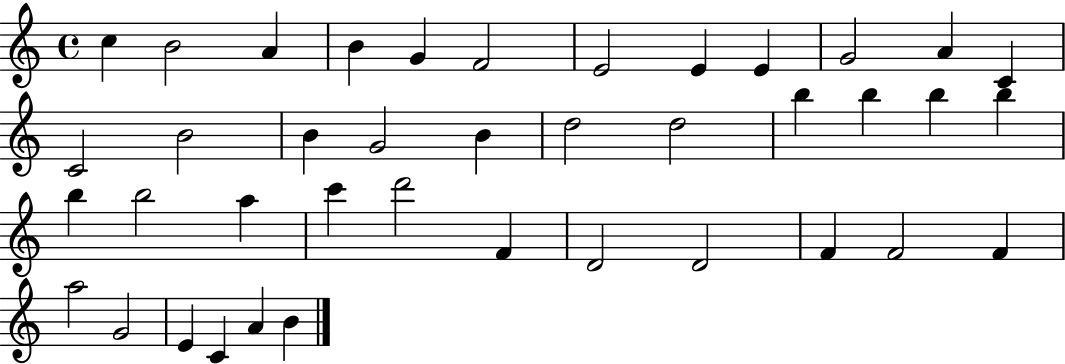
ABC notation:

X:1
T:
M:C
L:1/8
K:C
c2 B4 A2 | B2 G2 F4 | E4 E2 E2 | G4 A2 C2 |
C4 B4 | B2 G4 B2 | d4 d4 | b2 b2 b2 b2 |
b2 b4 a2 | c'2 d'4 F2 | D4 D4 | F2 F4 F2 |
a4 G4 | E2 C2 A2 B2 |]